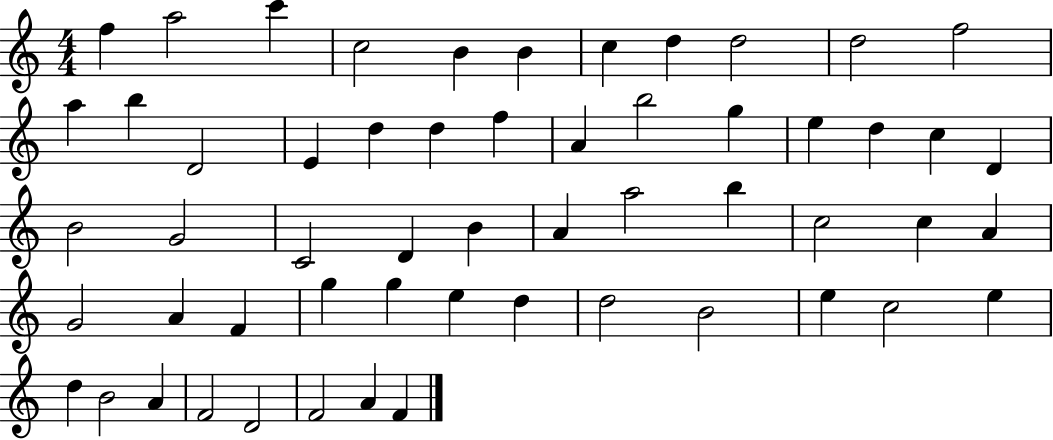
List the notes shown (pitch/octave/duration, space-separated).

F5/q A5/h C6/q C5/h B4/q B4/q C5/q D5/q D5/h D5/h F5/h A5/q B5/q D4/h E4/q D5/q D5/q F5/q A4/q B5/h G5/q E5/q D5/q C5/q D4/q B4/h G4/h C4/h D4/q B4/q A4/q A5/h B5/q C5/h C5/q A4/q G4/h A4/q F4/q G5/q G5/q E5/q D5/q D5/h B4/h E5/q C5/h E5/q D5/q B4/h A4/q F4/h D4/h F4/h A4/q F4/q